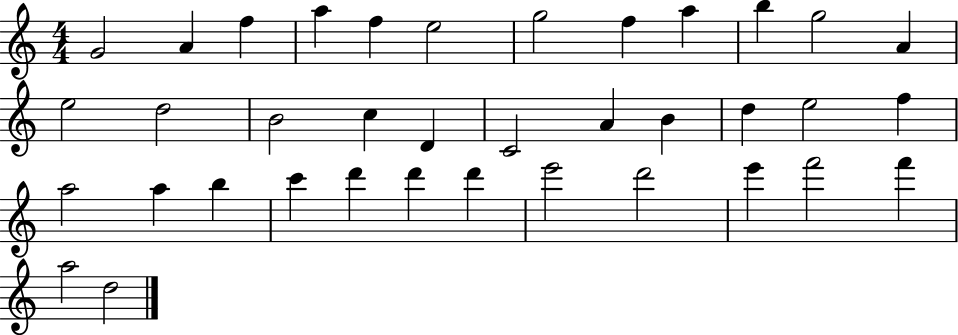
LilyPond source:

{
  \clef treble
  \numericTimeSignature
  \time 4/4
  \key c \major
  g'2 a'4 f''4 | a''4 f''4 e''2 | g''2 f''4 a''4 | b''4 g''2 a'4 | \break e''2 d''2 | b'2 c''4 d'4 | c'2 a'4 b'4 | d''4 e''2 f''4 | \break a''2 a''4 b''4 | c'''4 d'''4 d'''4 d'''4 | e'''2 d'''2 | e'''4 f'''2 f'''4 | \break a''2 d''2 | \bar "|."
}